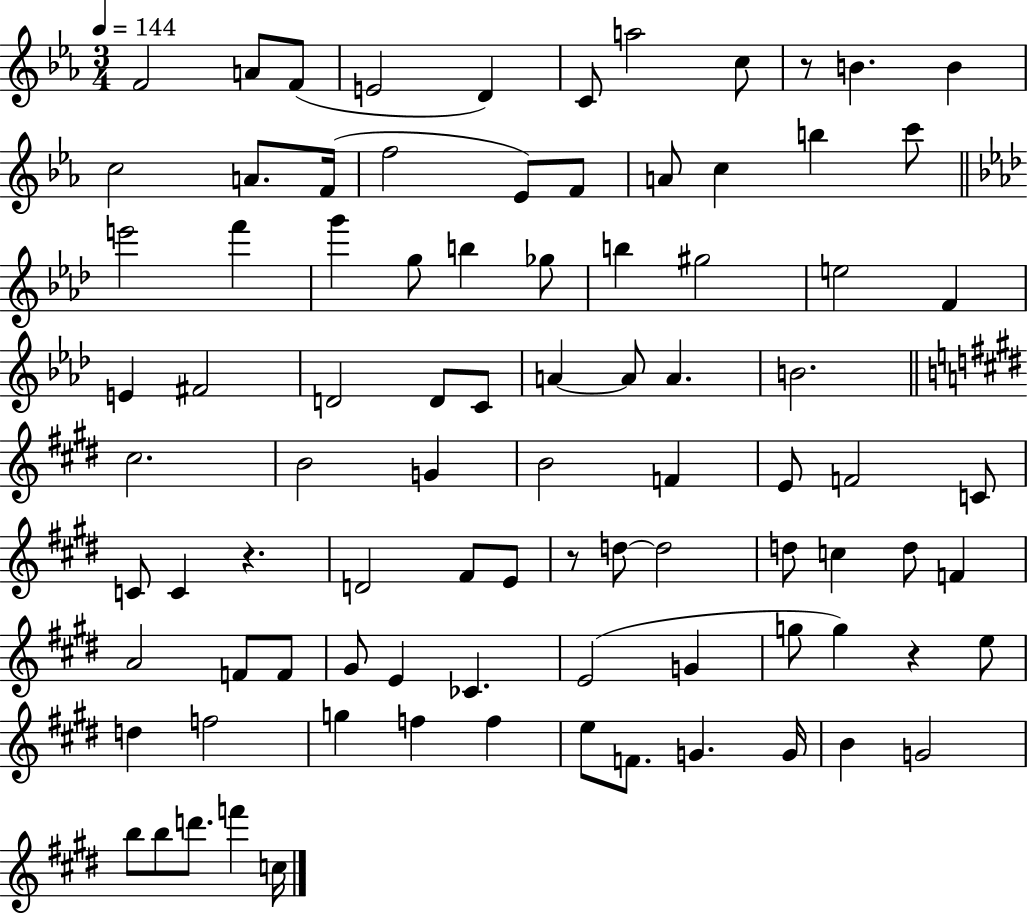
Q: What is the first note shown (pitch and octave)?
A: F4